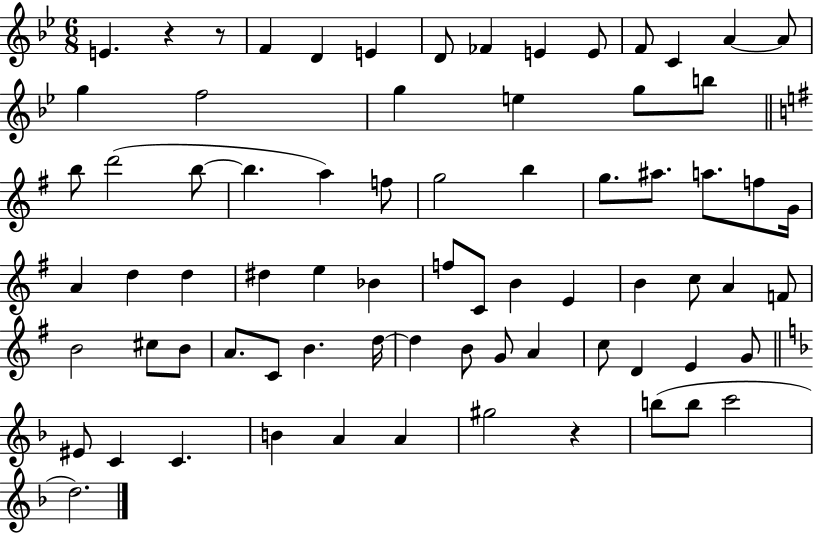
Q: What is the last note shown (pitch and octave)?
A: D5